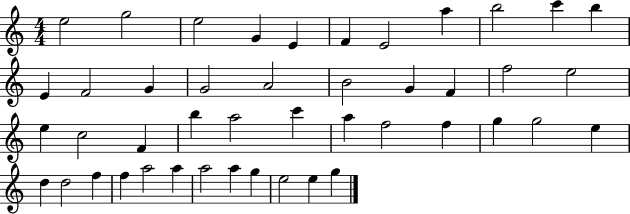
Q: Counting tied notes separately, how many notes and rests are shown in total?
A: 45